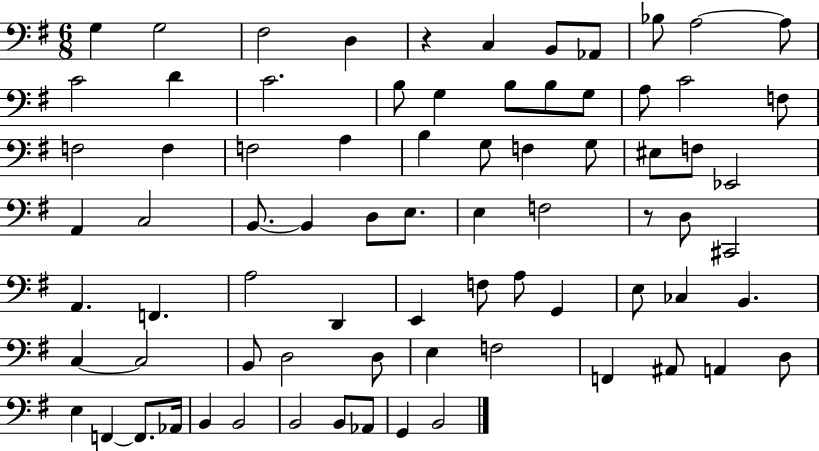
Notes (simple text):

G3/q G3/h F#3/h D3/q R/q C3/q B2/e Ab2/e Bb3/e A3/h A3/e C4/h D4/q C4/h. B3/e G3/q B3/e B3/e G3/e A3/e C4/h F3/e F3/h F3/q F3/h A3/q B3/q G3/e F3/q G3/e E#3/e F3/e Eb2/h A2/q C3/h B2/e. B2/q D3/e E3/e. E3/q F3/h R/e D3/e C#2/h A2/q. F2/q. A3/h D2/q E2/q F3/e A3/e G2/q E3/e Cb3/q B2/q. C3/q C3/h B2/e D3/h D3/e E3/q F3/h F2/q A#2/e A2/q D3/e E3/q F2/q F2/e. Ab2/s B2/q B2/h B2/h B2/e Ab2/e G2/q B2/h